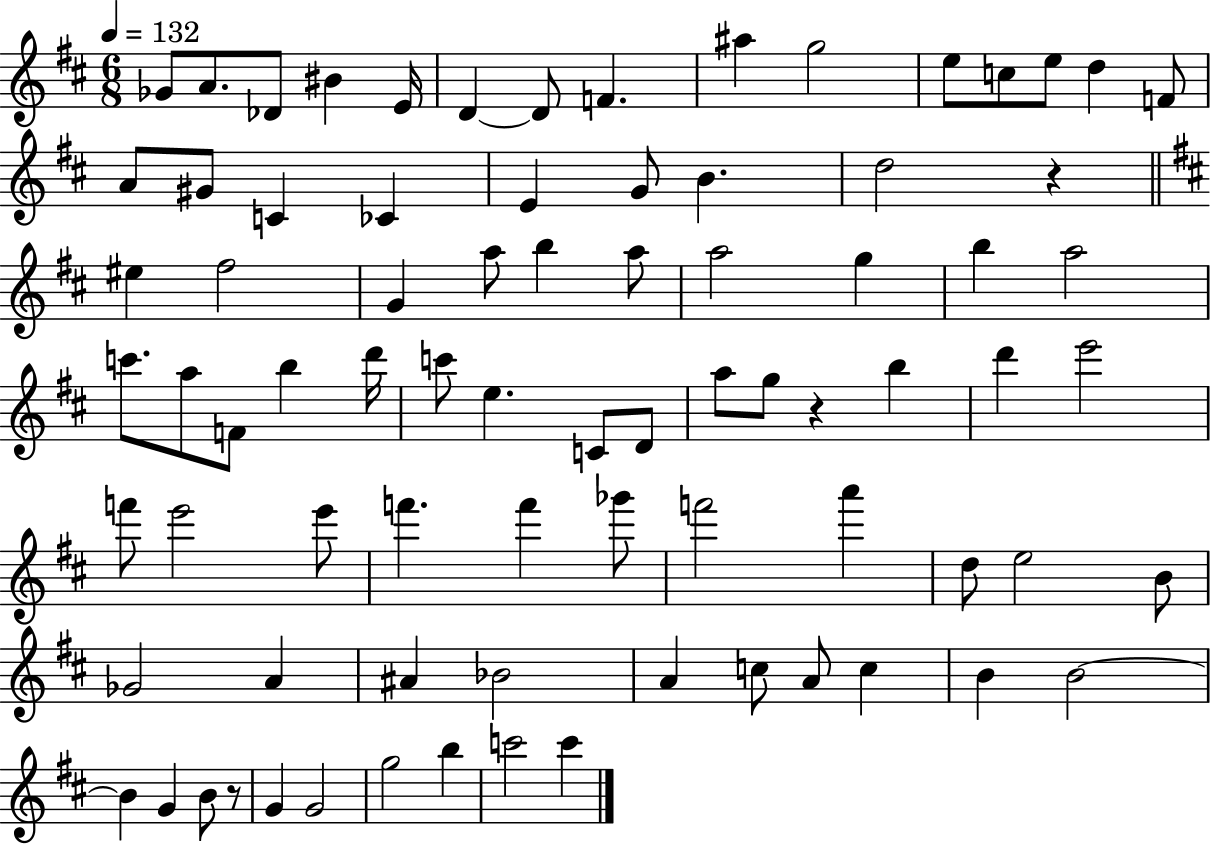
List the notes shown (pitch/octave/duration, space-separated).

Gb4/e A4/e. Db4/e B#4/q E4/s D4/q D4/e F4/q. A#5/q G5/h E5/e C5/e E5/e D5/q F4/e A4/e G#4/e C4/q Cb4/q E4/q G4/e B4/q. D5/h R/q E#5/q F#5/h G4/q A5/e B5/q A5/e A5/h G5/q B5/q A5/h C6/e. A5/e F4/e B5/q D6/s C6/e E5/q. C4/e D4/e A5/e G5/e R/q B5/q D6/q E6/h F6/e E6/h E6/e F6/q. F6/q Gb6/e F6/h A6/q D5/e E5/h B4/e Gb4/h A4/q A#4/q Bb4/h A4/q C5/e A4/e C5/q B4/q B4/h B4/q G4/q B4/e R/e G4/q G4/h G5/h B5/q C6/h C6/q